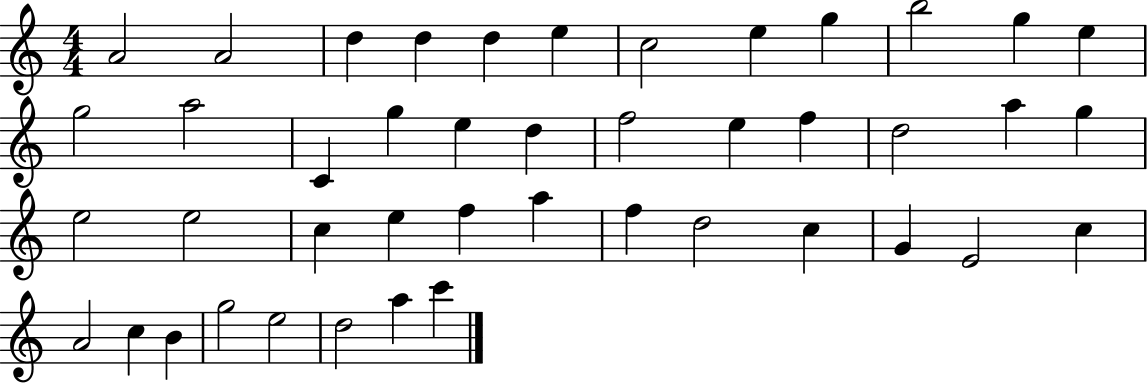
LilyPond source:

{
  \clef treble
  \numericTimeSignature
  \time 4/4
  \key c \major
  a'2 a'2 | d''4 d''4 d''4 e''4 | c''2 e''4 g''4 | b''2 g''4 e''4 | \break g''2 a''2 | c'4 g''4 e''4 d''4 | f''2 e''4 f''4 | d''2 a''4 g''4 | \break e''2 e''2 | c''4 e''4 f''4 a''4 | f''4 d''2 c''4 | g'4 e'2 c''4 | \break a'2 c''4 b'4 | g''2 e''2 | d''2 a''4 c'''4 | \bar "|."
}